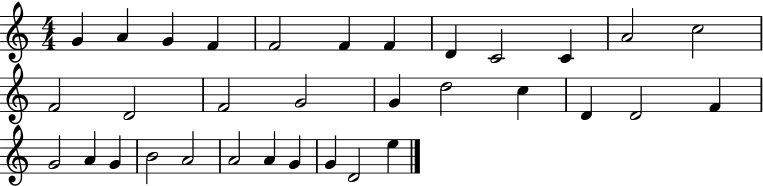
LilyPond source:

{
  \clef treble
  \numericTimeSignature
  \time 4/4
  \key c \major
  g'4 a'4 g'4 f'4 | f'2 f'4 f'4 | d'4 c'2 c'4 | a'2 c''2 | \break f'2 d'2 | f'2 g'2 | g'4 d''2 c''4 | d'4 d'2 f'4 | \break g'2 a'4 g'4 | b'2 a'2 | a'2 a'4 g'4 | g'4 d'2 e''4 | \break \bar "|."
}